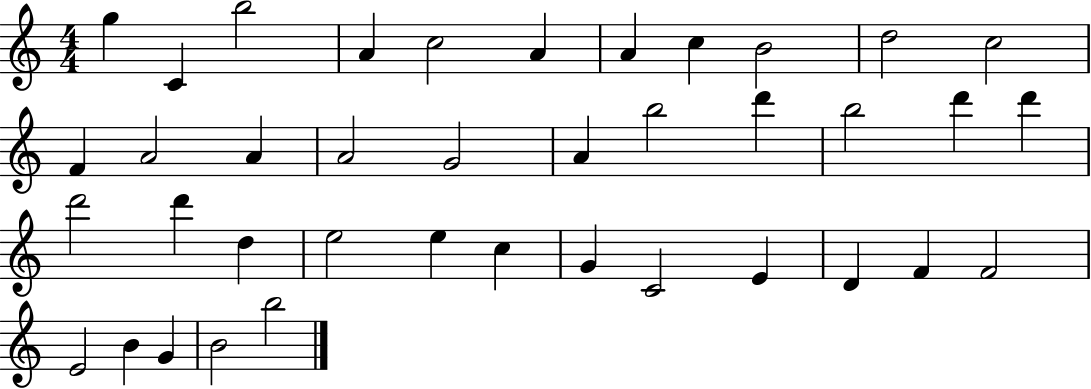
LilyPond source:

{
  \clef treble
  \numericTimeSignature
  \time 4/4
  \key c \major
  g''4 c'4 b''2 | a'4 c''2 a'4 | a'4 c''4 b'2 | d''2 c''2 | \break f'4 a'2 a'4 | a'2 g'2 | a'4 b''2 d'''4 | b''2 d'''4 d'''4 | \break d'''2 d'''4 d''4 | e''2 e''4 c''4 | g'4 c'2 e'4 | d'4 f'4 f'2 | \break e'2 b'4 g'4 | b'2 b''2 | \bar "|."
}